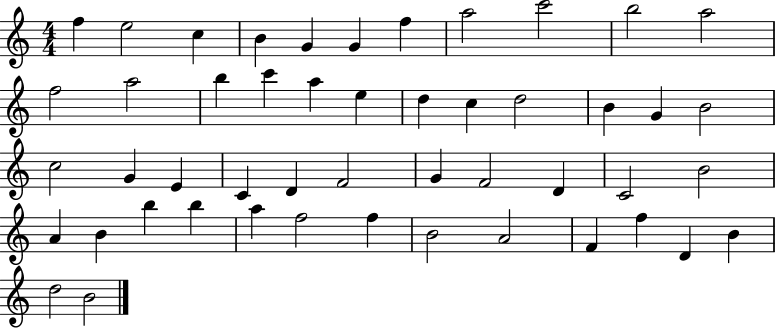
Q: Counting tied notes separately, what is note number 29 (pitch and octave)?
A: F4